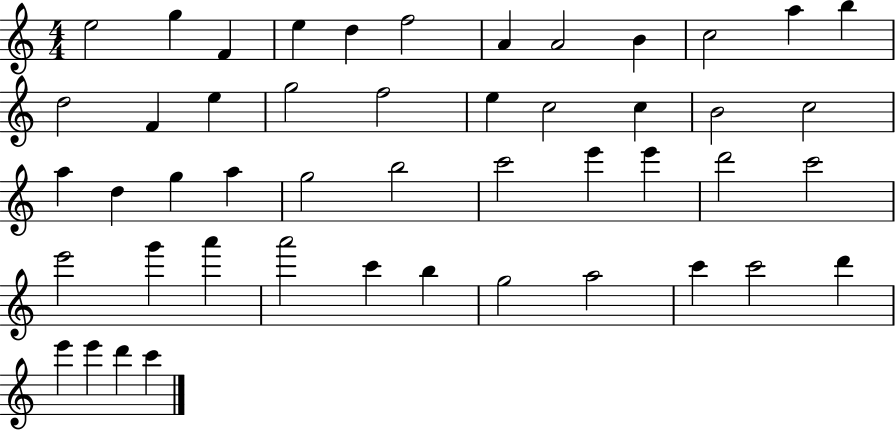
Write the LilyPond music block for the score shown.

{
  \clef treble
  \numericTimeSignature
  \time 4/4
  \key c \major
  e''2 g''4 f'4 | e''4 d''4 f''2 | a'4 a'2 b'4 | c''2 a''4 b''4 | \break d''2 f'4 e''4 | g''2 f''2 | e''4 c''2 c''4 | b'2 c''2 | \break a''4 d''4 g''4 a''4 | g''2 b''2 | c'''2 e'''4 e'''4 | d'''2 c'''2 | \break e'''2 g'''4 a'''4 | a'''2 c'''4 b''4 | g''2 a''2 | c'''4 c'''2 d'''4 | \break e'''4 e'''4 d'''4 c'''4 | \bar "|."
}